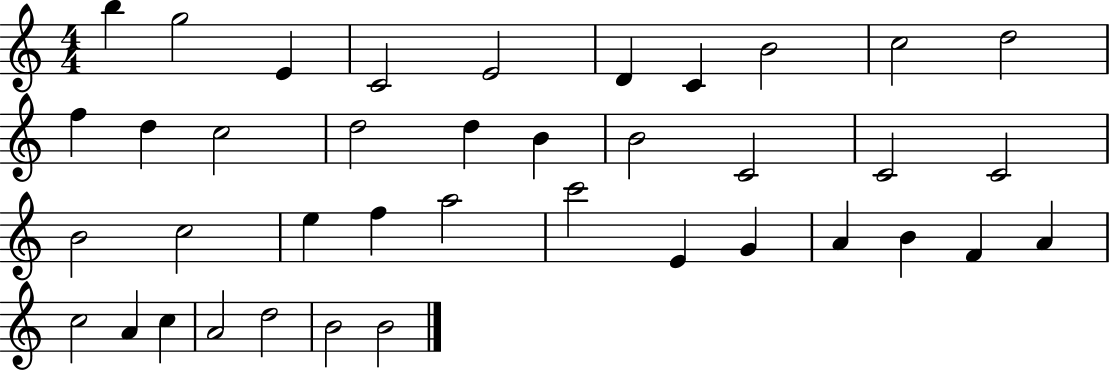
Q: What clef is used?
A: treble